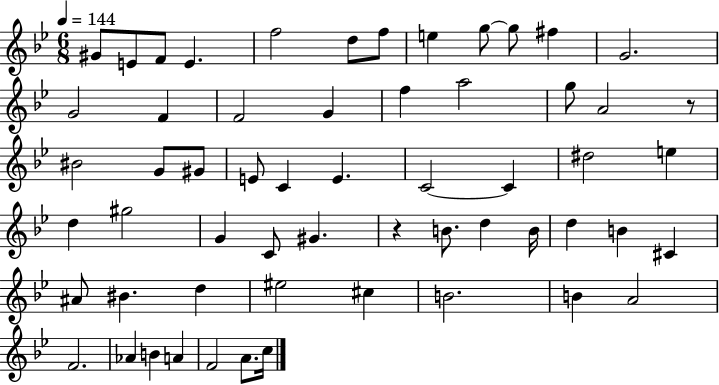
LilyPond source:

{
  \clef treble
  \numericTimeSignature
  \time 6/8
  \key bes \major
  \tempo 4 = 144
  gis'8 e'8 f'8 e'4. | f''2 d''8 f''8 | e''4 g''8~ g''8 fis''4 | g'2. | \break g'2 f'4 | f'2 g'4 | f''4 a''2 | g''8 a'2 r8 | \break bis'2 g'8 gis'8 | e'8 c'4 e'4. | c'2~ c'4 | dis''2 e''4 | \break d''4 gis''2 | g'4 c'8 gis'4. | r4 b'8. d''4 b'16 | d''4 b'4 cis'4 | \break ais'8 bis'4. d''4 | eis''2 cis''4 | b'2. | b'4 a'2 | \break f'2. | aes'4 b'4 a'4 | f'2 a'8. c''16 | \bar "|."
}